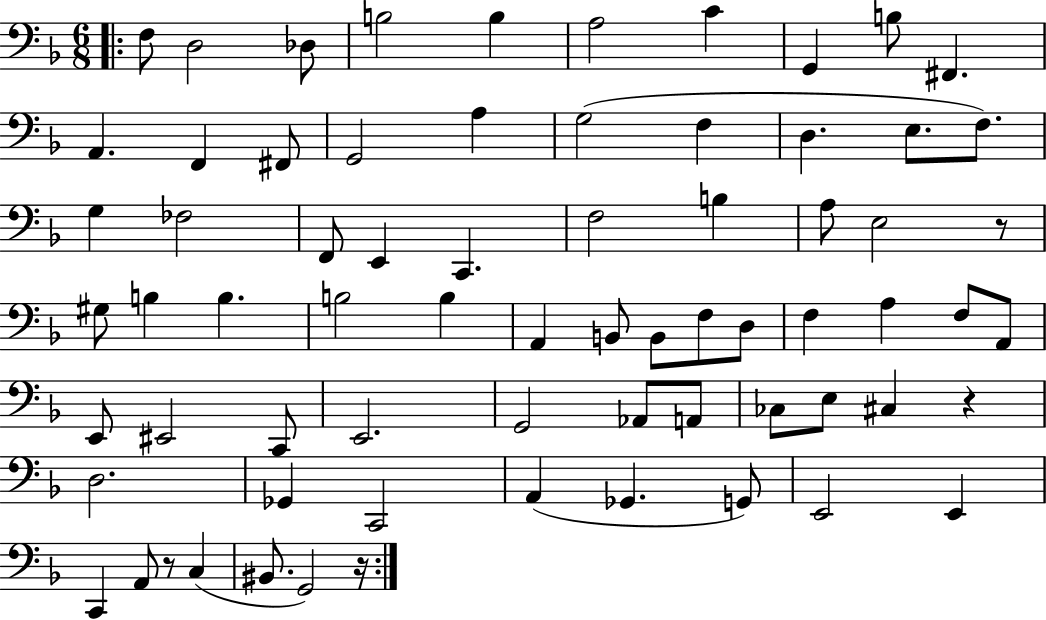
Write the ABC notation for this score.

X:1
T:
M:6/8
L:1/8
K:F clef=bass
|: F, D,4 _D, | =B,4 =B,2 | A,4 C2 | G,,2 =B, ^F,,3 |
A,,3 F,,2 ^F,, | G,,4 A,2 | (G,4 F,2 | D,3 E,3/2 F,3/2) |
G,2 _F,4 | F,, E,,2 C,,3 | F,4 =B,2 | A, E,4 z |
^G, =B,2 =B,3 | =B,4 =B,2 | A,,2 =B,, =B,, F, D, | F,2 A,2 F, A,, |
E,, ^E,,4 C,, | E,,6 | G,,4 _A,, =A,, | _C, E, ^C,2 z2 |
D,6 | _G,,2 C,,4 | (A,,2 _G,,3 =G,,) | E,,4 E,,2 |
C,,2 A,, z (C,2 | ^B,,3/2 G,,4) z/2 :|